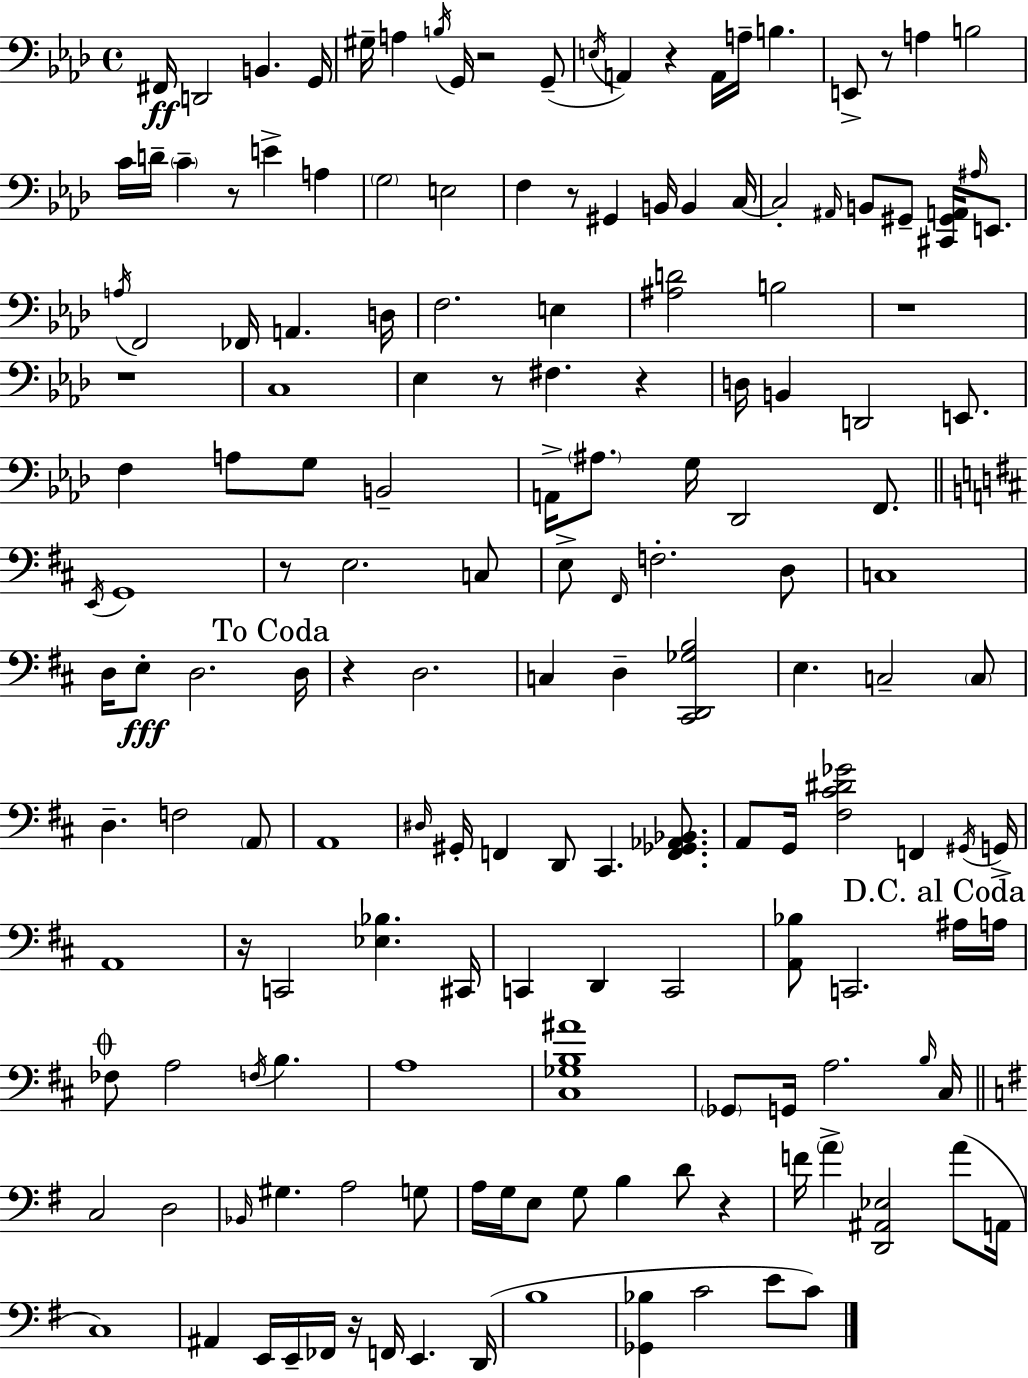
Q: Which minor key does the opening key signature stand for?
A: F minor